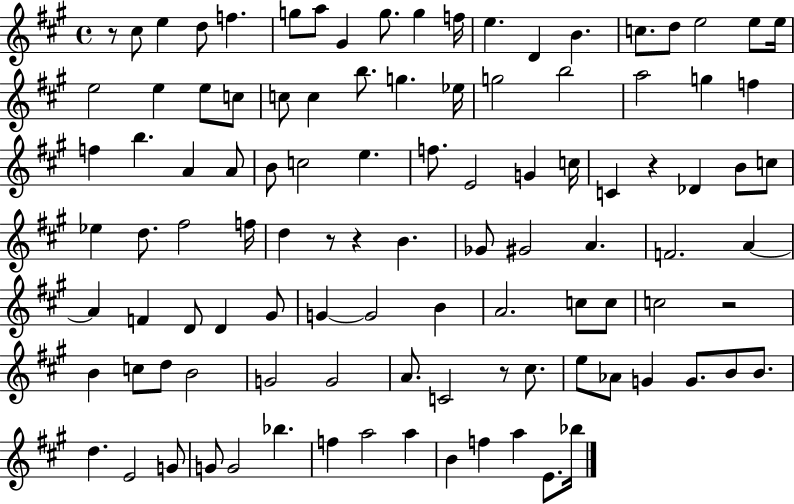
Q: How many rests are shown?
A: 6